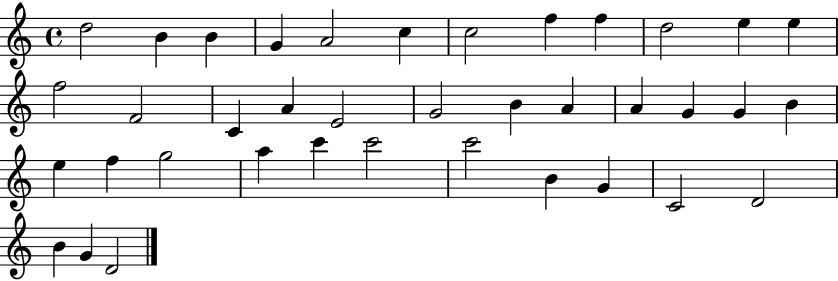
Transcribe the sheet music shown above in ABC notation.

X:1
T:
M:C
L:1/8
K:C
d4 B2 B2 | G2 A4 c2 | c4 f2 f2 | d4 e2 e2 |
f4 F4 | C2 A2 E4 | G4 B2 A2 | A2 G2 G2 B2 |
e2 f2 g4 | a2 c'2 c'4 | c'4 B2 G2 | C4 D4 |
B2 G2 D4 |]